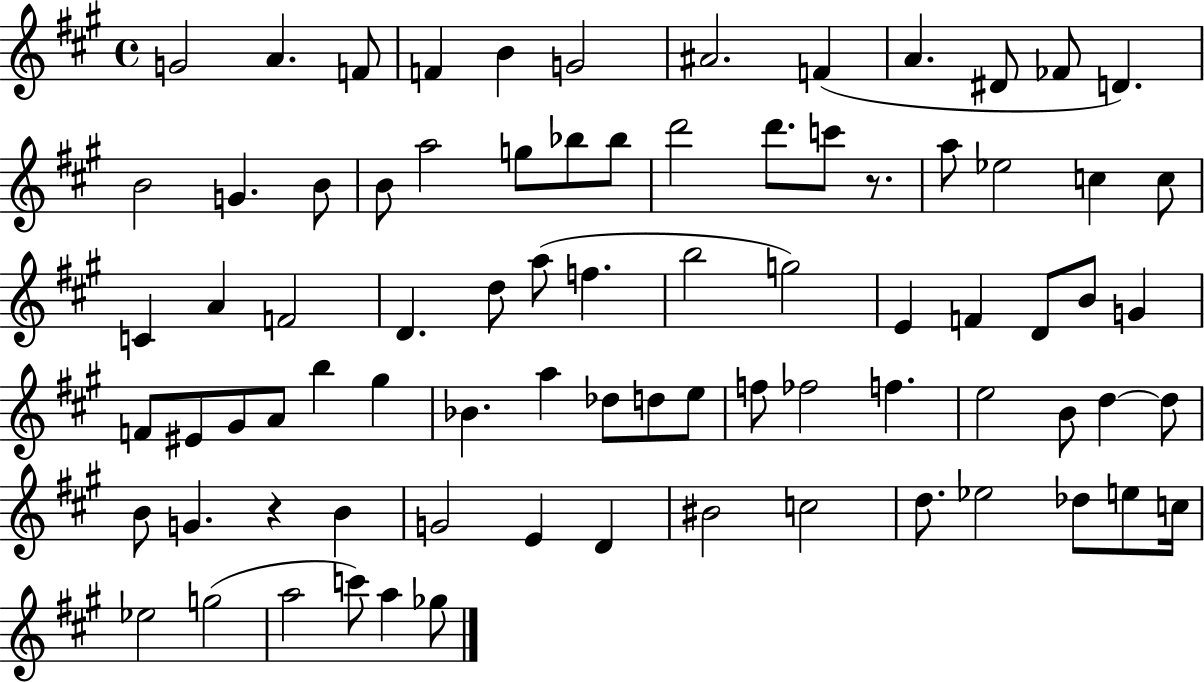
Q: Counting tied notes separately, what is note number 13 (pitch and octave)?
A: B4